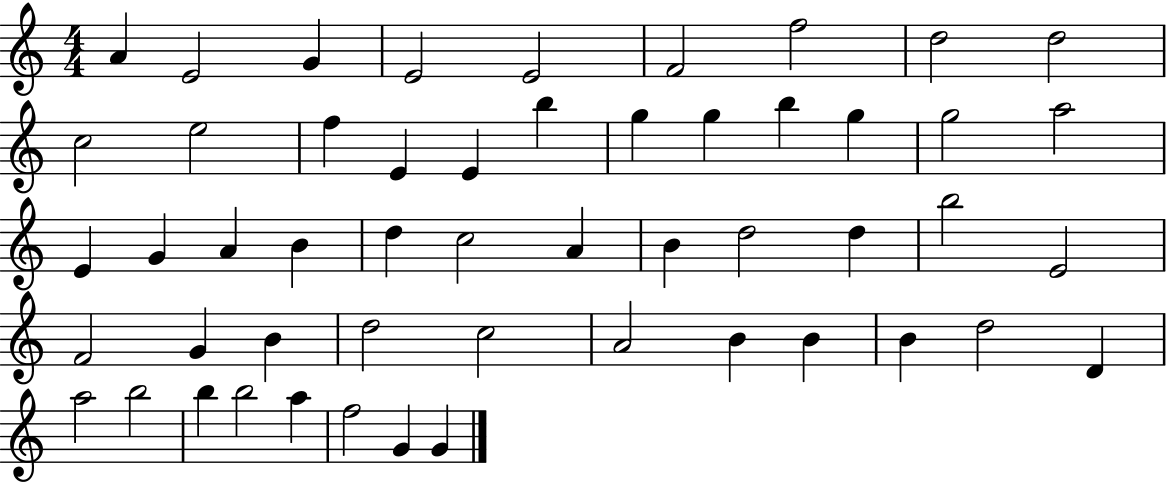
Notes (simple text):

A4/q E4/h G4/q E4/h E4/h F4/h F5/h D5/h D5/h C5/h E5/h F5/q E4/q E4/q B5/q G5/q G5/q B5/q G5/q G5/h A5/h E4/q G4/q A4/q B4/q D5/q C5/h A4/q B4/q D5/h D5/q B5/h E4/h F4/h G4/q B4/q D5/h C5/h A4/h B4/q B4/q B4/q D5/h D4/q A5/h B5/h B5/q B5/h A5/q F5/h G4/q G4/q